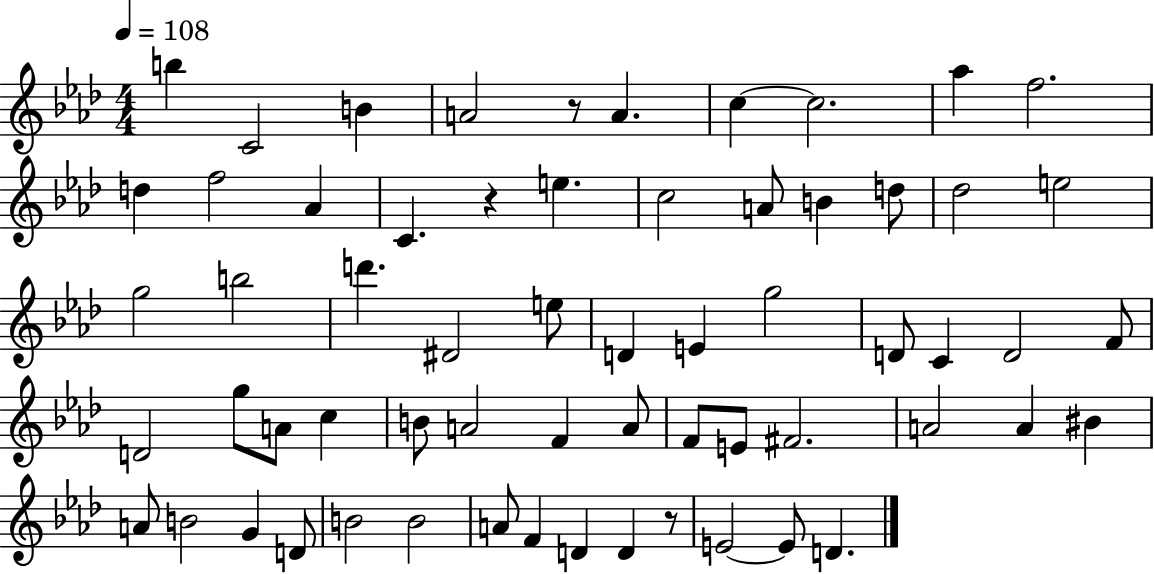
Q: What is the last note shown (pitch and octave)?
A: D4